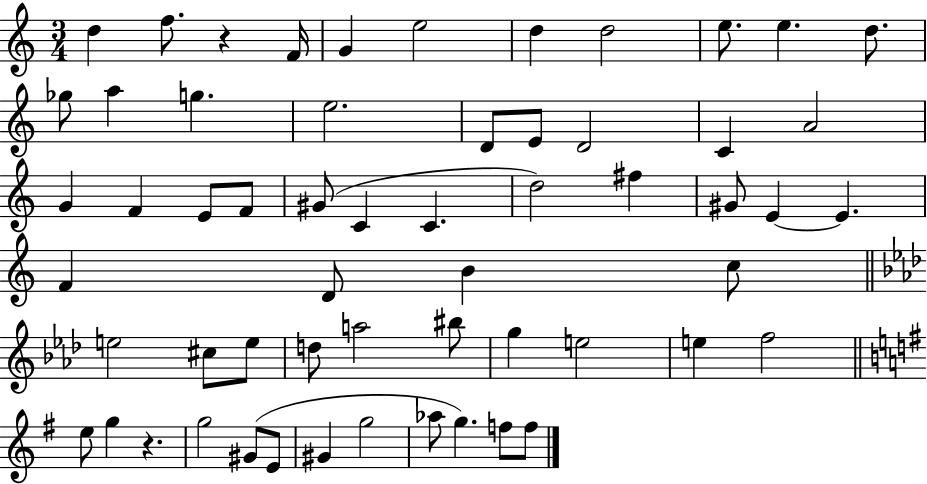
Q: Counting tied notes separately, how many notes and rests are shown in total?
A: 58